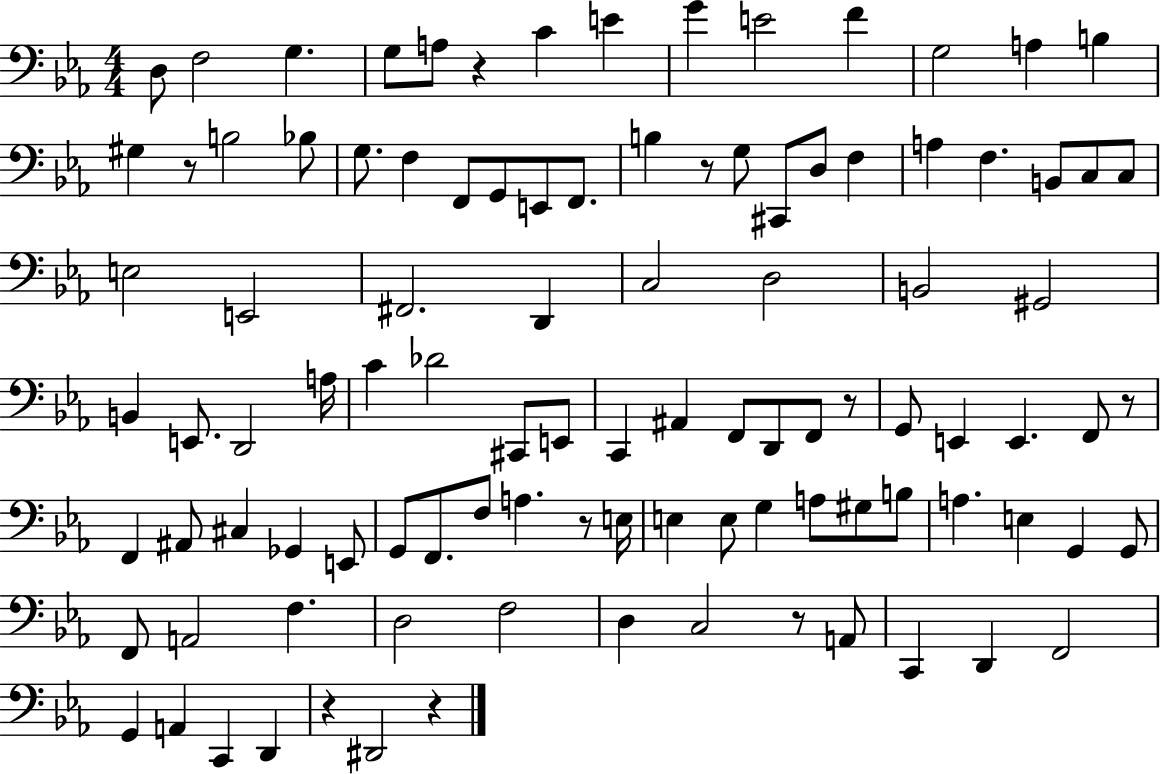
{
  \clef bass
  \numericTimeSignature
  \time 4/4
  \key ees \major
  d8 f2 g4. | g8 a8 r4 c'4 e'4 | g'4 e'2 f'4 | g2 a4 b4 | \break gis4 r8 b2 bes8 | g8. f4 f,8 g,8 e,8 f,8. | b4 r8 g8 cis,8 d8 f4 | a4 f4. b,8 c8 c8 | \break e2 e,2 | fis,2. d,4 | c2 d2 | b,2 gis,2 | \break b,4 e,8. d,2 a16 | c'4 des'2 cis,8 e,8 | c,4 ais,4 f,8 d,8 f,8 r8 | g,8 e,4 e,4. f,8 r8 | \break f,4 ais,8 cis4 ges,4 e,8 | g,8 f,8. f8 a4. r8 e16 | e4 e8 g4 a8 gis8 b8 | a4. e4 g,4 g,8 | \break f,8 a,2 f4. | d2 f2 | d4 c2 r8 a,8 | c,4 d,4 f,2 | \break g,4 a,4 c,4 d,4 | r4 dis,2 r4 | \bar "|."
}